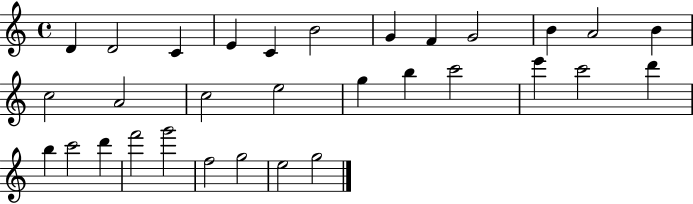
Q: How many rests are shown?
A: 0